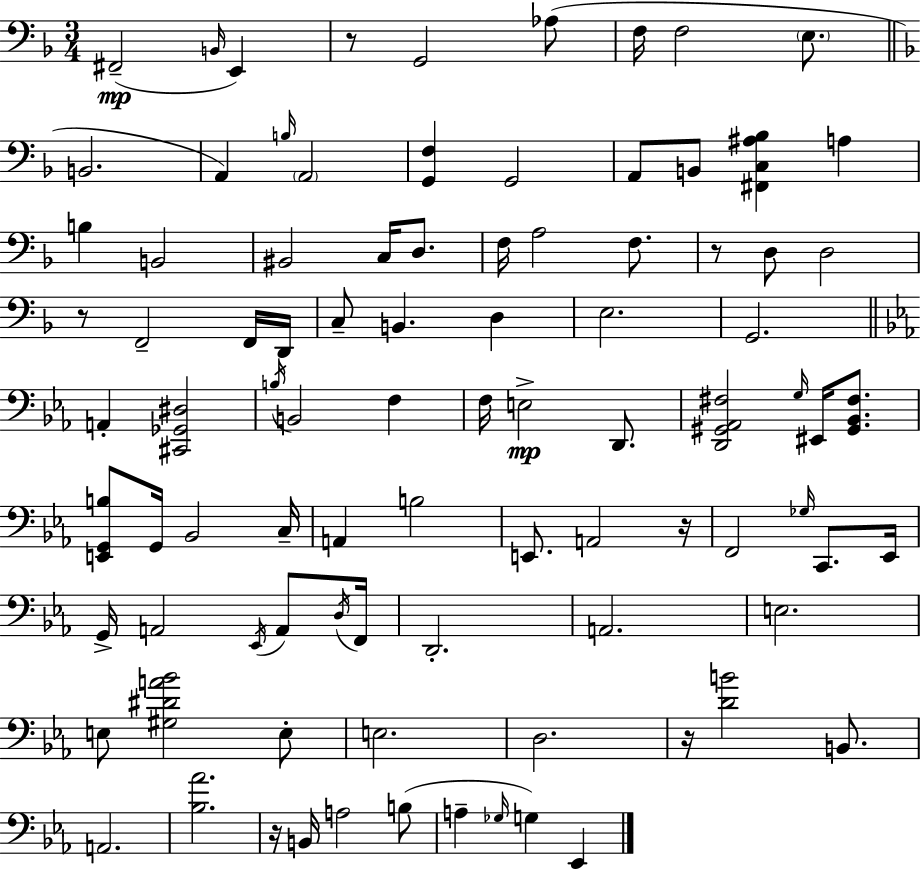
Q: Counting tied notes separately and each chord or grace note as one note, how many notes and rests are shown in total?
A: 91